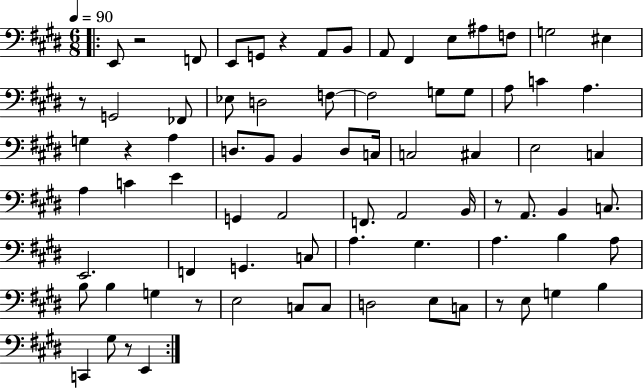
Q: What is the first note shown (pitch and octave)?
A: E2